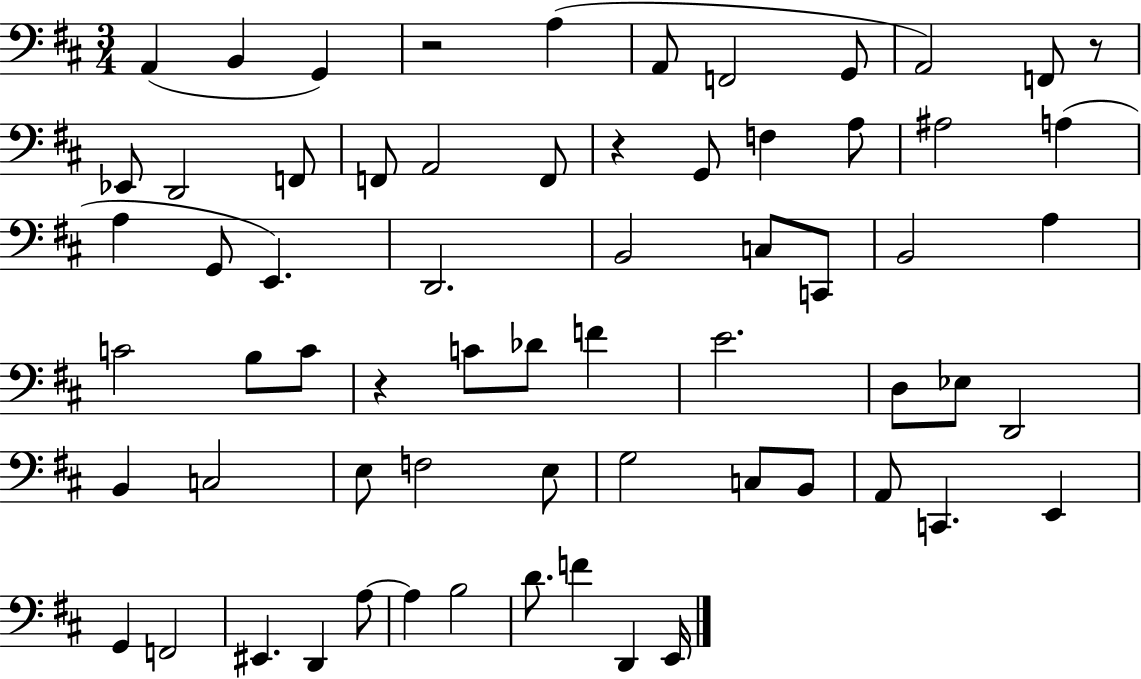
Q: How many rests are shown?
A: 4